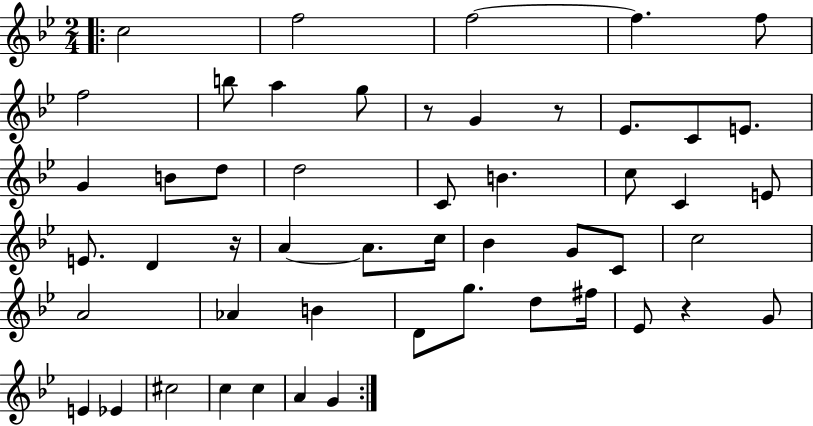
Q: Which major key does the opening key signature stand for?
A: Bb major